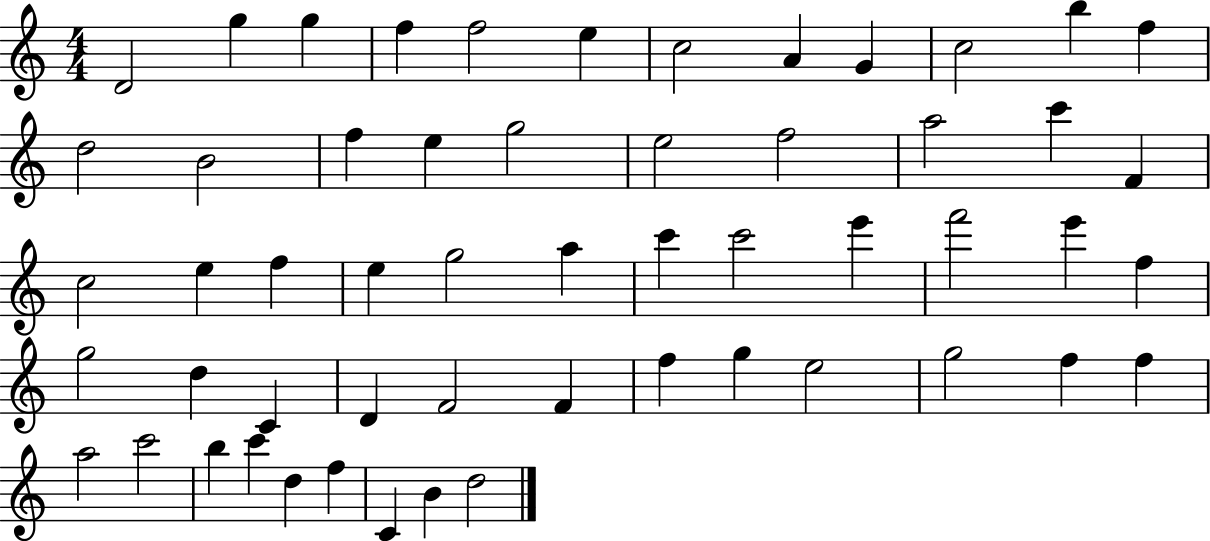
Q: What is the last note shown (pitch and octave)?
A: D5